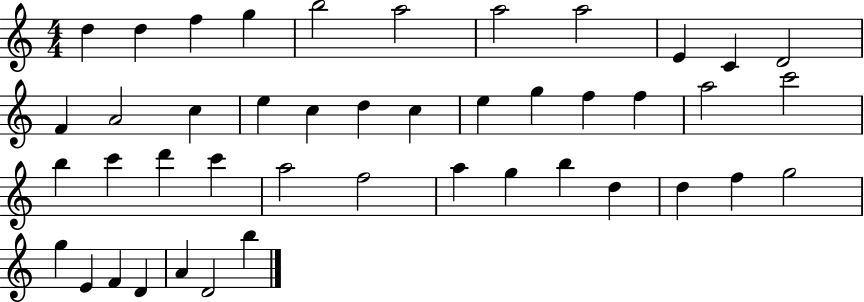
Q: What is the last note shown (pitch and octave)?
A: B5